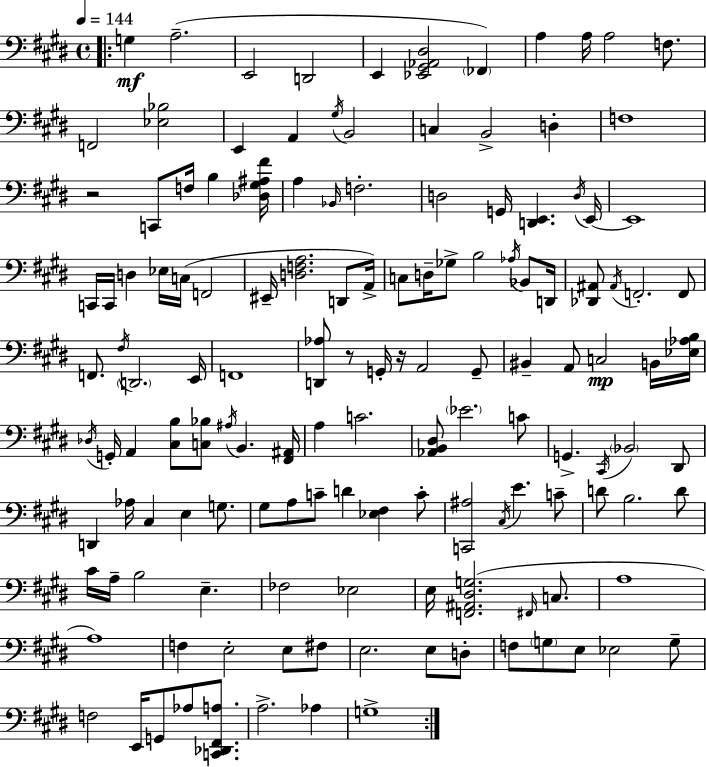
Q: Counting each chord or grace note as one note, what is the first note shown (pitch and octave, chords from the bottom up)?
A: G3